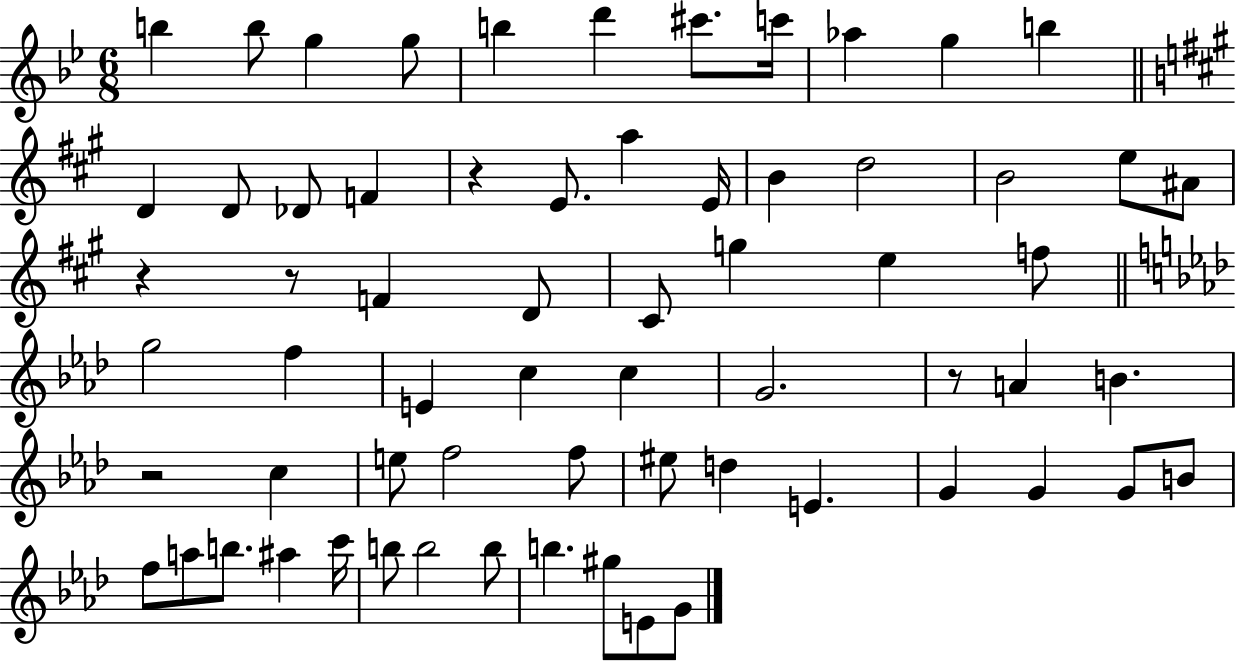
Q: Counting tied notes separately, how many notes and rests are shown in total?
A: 65